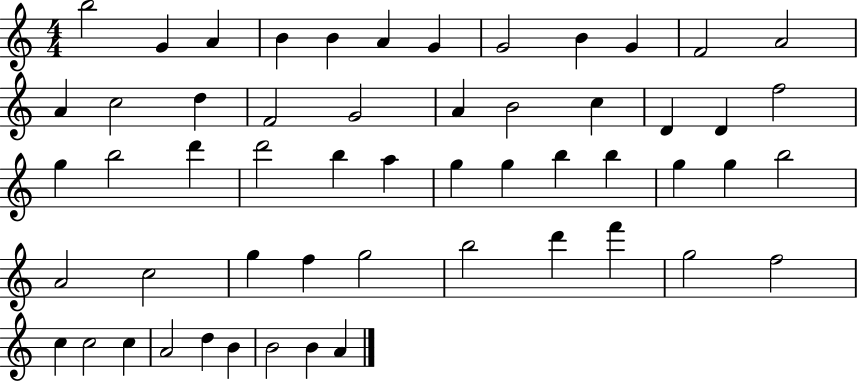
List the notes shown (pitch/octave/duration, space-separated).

B5/h G4/q A4/q B4/q B4/q A4/q G4/q G4/h B4/q G4/q F4/h A4/h A4/q C5/h D5/q F4/h G4/h A4/q B4/h C5/q D4/q D4/q F5/h G5/q B5/h D6/q D6/h B5/q A5/q G5/q G5/q B5/q B5/q G5/q G5/q B5/h A4/h C5/h G5/q F5/q G5/h B5/h D6/q F6/q G5/h F5/h C5/q C5/h C5/q A4/h D5/q B4/q B4/h B4/q A4/q